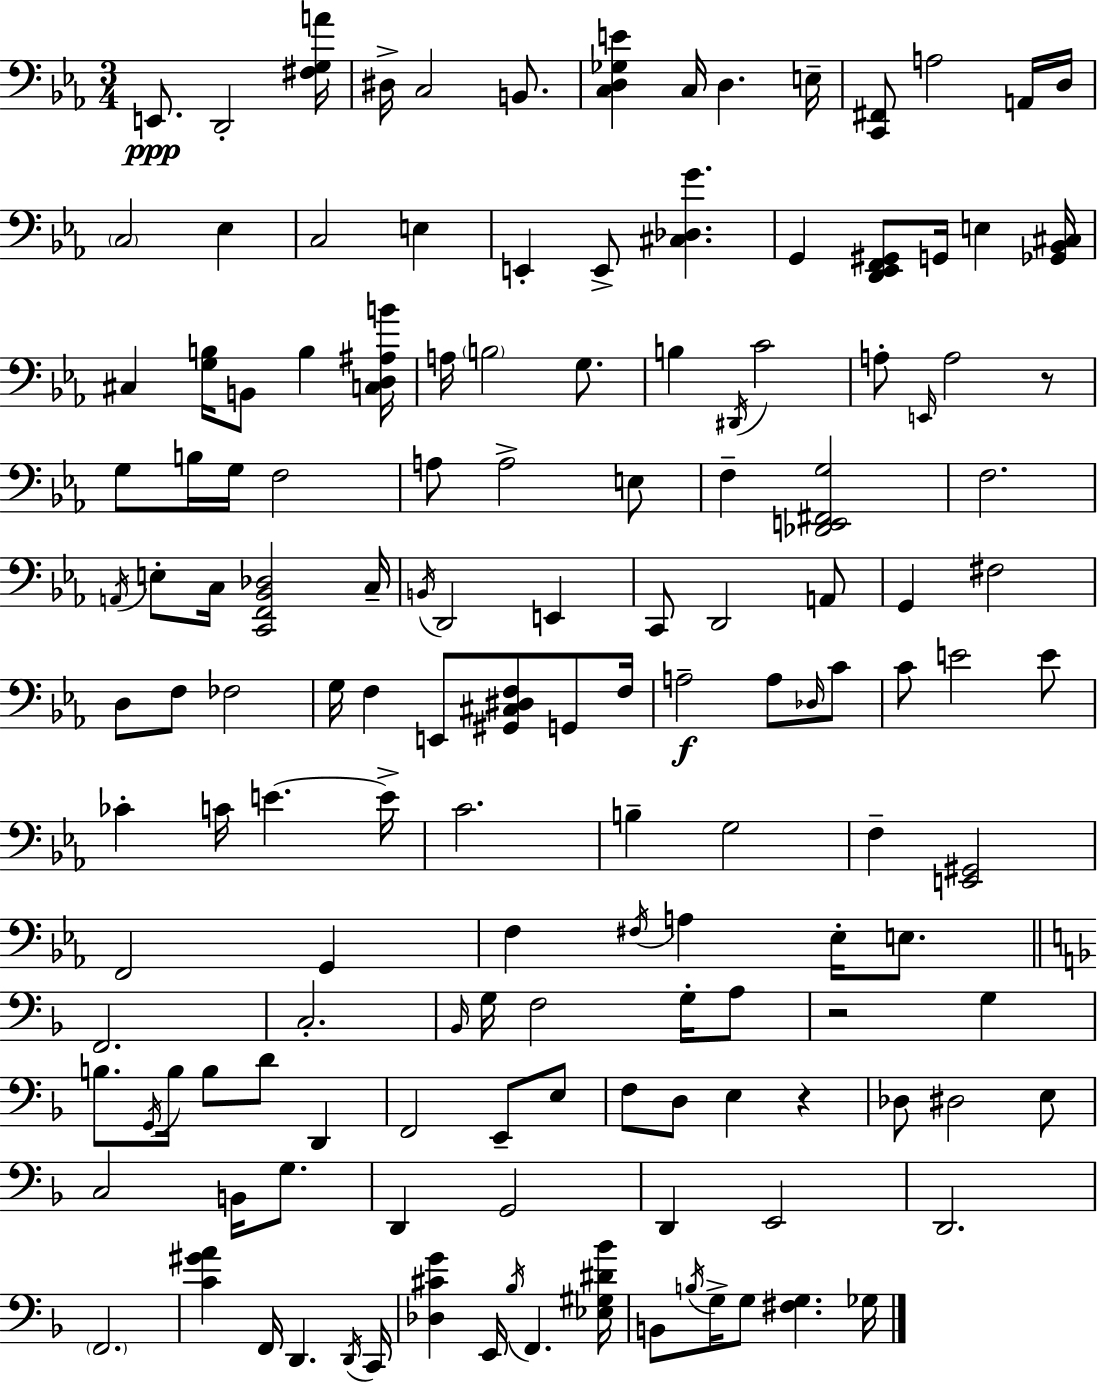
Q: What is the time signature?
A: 3/4